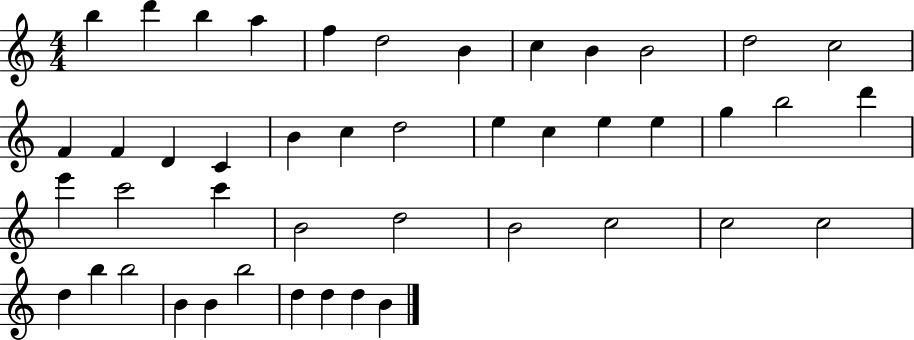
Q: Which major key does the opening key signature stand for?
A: C major